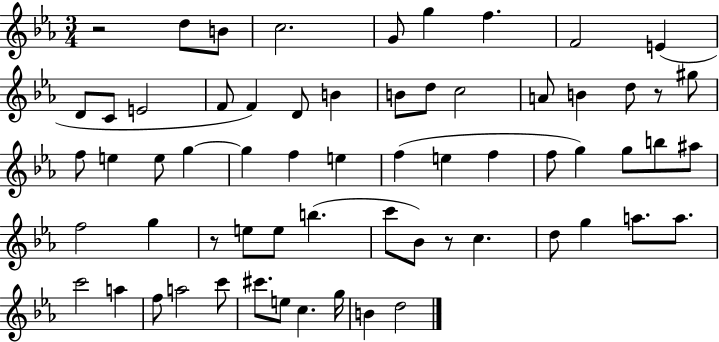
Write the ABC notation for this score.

X:1
T:
M:3/4
L:1/8
K:Eb
z4 d =B | c6 | G g2 f3 | F4 (=E2 |
D C =E4 | F F2) D =B2 | =B d c4 | =A =B2 d z ^g |
f =e2 =e g2- | g2 f2 =e2 | (f2 =e2 f2 | f g2) g =b ^a |
f4 g2 | z =e =e (=b3 | c' B) z c3 | d g2 =a3/2 =a3/2 |
c'4 =a2 | f =a4 c' | ^c'3/2 =e =c3 g/2 | =B2 d4 |]